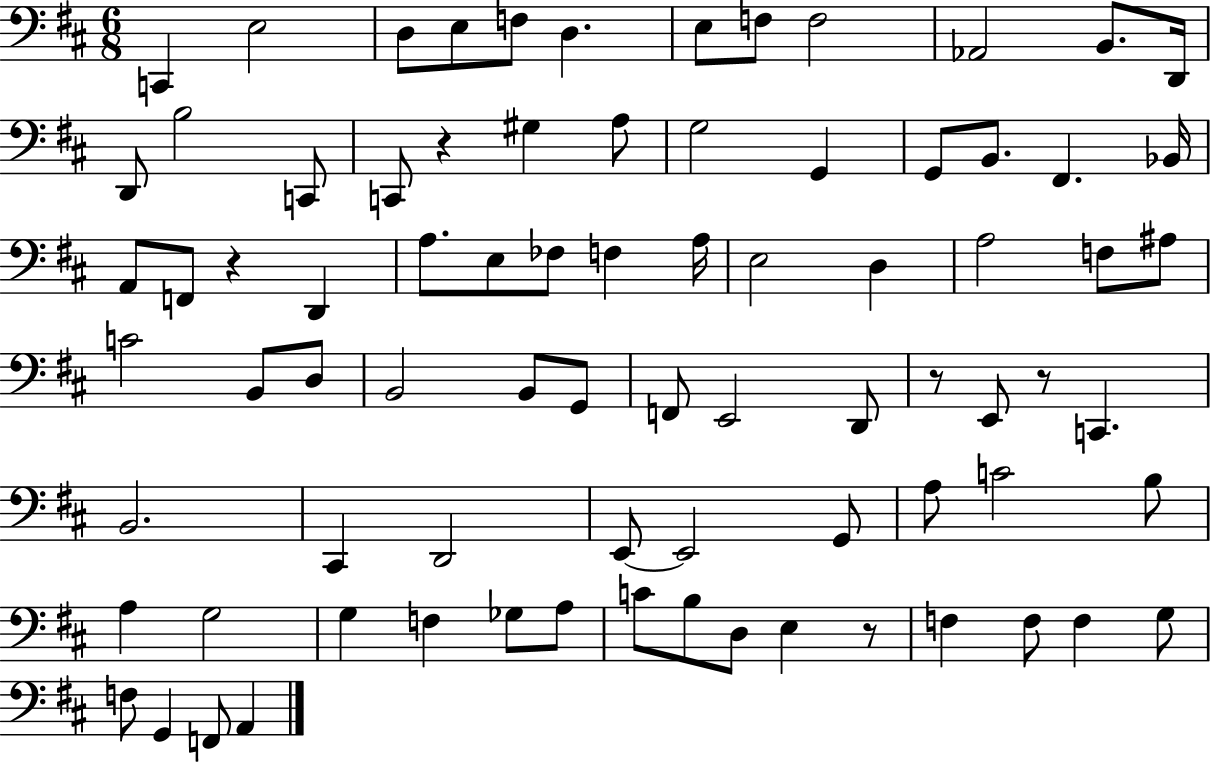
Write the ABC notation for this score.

X:1
T:
M:6/8
L:1/8
K:D clef=bass
=C,,2 E,4 | D, E, =F, D,3 | E, =F, =F,4 | _A,,4 B,,3/2 D,,/2 |
D,, B,4 =C,, | =C,, z2 ^G,2 A, | G,4 G,,2 | G,, B,,3/2 F,,3 _B,,/2 |
A,, =F,, z2 D,,2 | A,3/2 E, _F, =F,2 A,/2 | E,4 D,2 | A,4 =F, ^A, |
=C4 B,, D, | B,,4 B,, G,, | =F,, E,,4 D,, | z E,, z =C,,3 |
B,,6 | C,,2 D,,4 | E,,- E,,4 G,, | A, =C4 B, |
A,2 G,4 | G,2 =F,2 _G, A, | =C B, D, E,2 z | =F,2 =F, =F,2 G, |
=F, G,,2 =F,, A,,2 |]